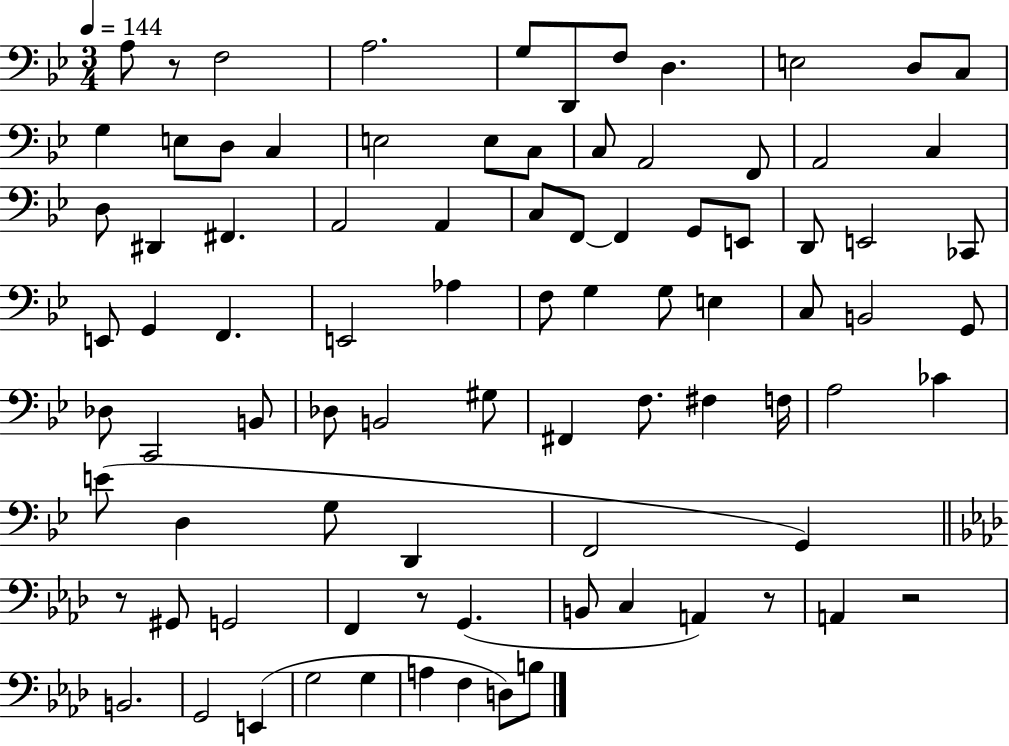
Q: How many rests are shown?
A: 5